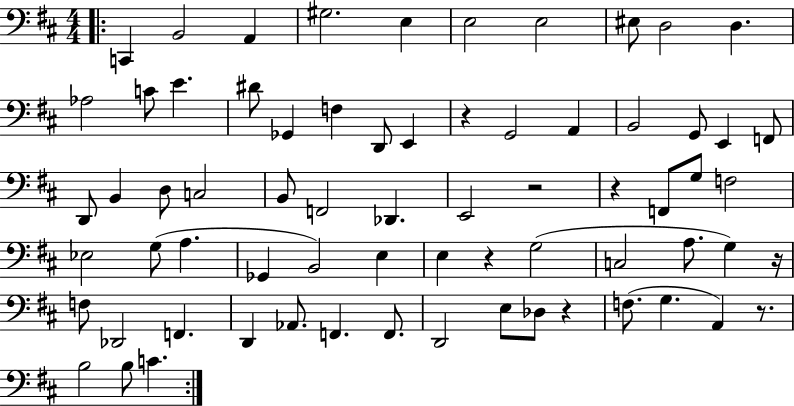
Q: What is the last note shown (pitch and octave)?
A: C4